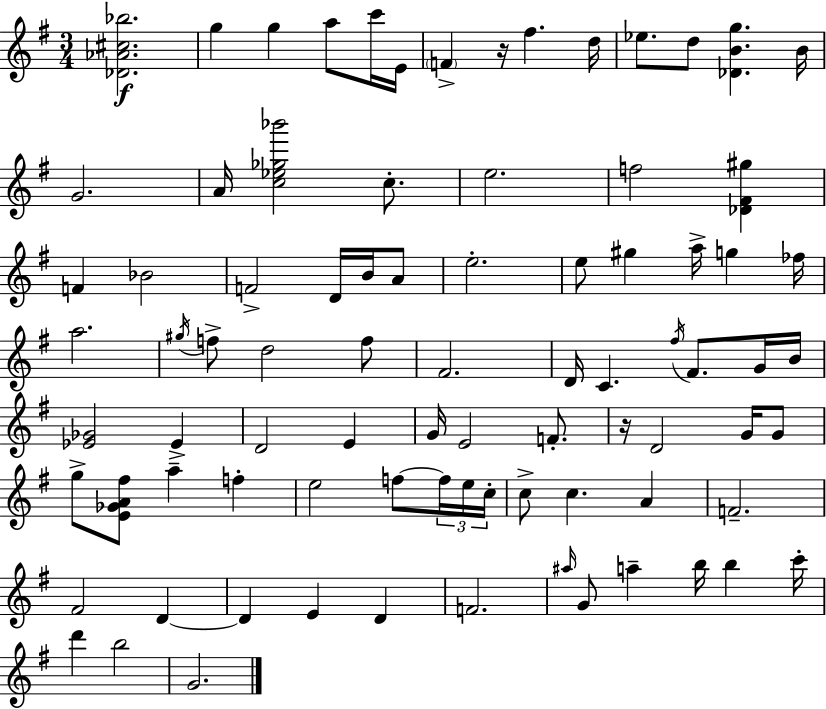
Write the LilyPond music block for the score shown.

{
  \clef treble
  \numericTimeSignature
  \time 3/4
  \key e \minor
  <des' aes' cis'' bes''>2.\f | g''4 g''4 a''8 c'''16 e'16 | \parenthesize f'4-> r16 fis''4. d''16 | ees''8. d''8 <des' b' g''>4. b'16 | \break g'2. | a'16 <c'' ees'' ges'' bes'''>2 c''8.-. | e''2. | f''2 <des' fis' gis''>4 | \break f'4 bes'2 | f'2-> d'16 b'16 a'8 | e''2.-. | e''8 gis''4 a''16-> g''4 fes''16 | \break a''2. | \acciaccatura { gis''16 } f''8-> d''2 f''8 | fis'2. | d'16 c'4. \acciaccatura { fis''16 } fis'8. g'16 b'16 | \break <ees' ges'>2 ees'4-> | d'2 e'4 | g'16 e'2 f'8.-. | r16 d'2 g'16 g'8 | \break g''8-> <e' ges' a' fis''>8 a''4-- f''4-. | e''2 f''8~ \tuplet 3/2 { f''16 e''16 c''16-. } | c''8-> c''4. a'4 | f'2.-- | \break fis'2 d'4~ | d'4 e'4 d'4 | f'2. | \grace { ais''16 } g'8 a''4-- b''16 b''4 c'''16-. | \break d'''4 b''2 | g'2. | \bar "|."
}